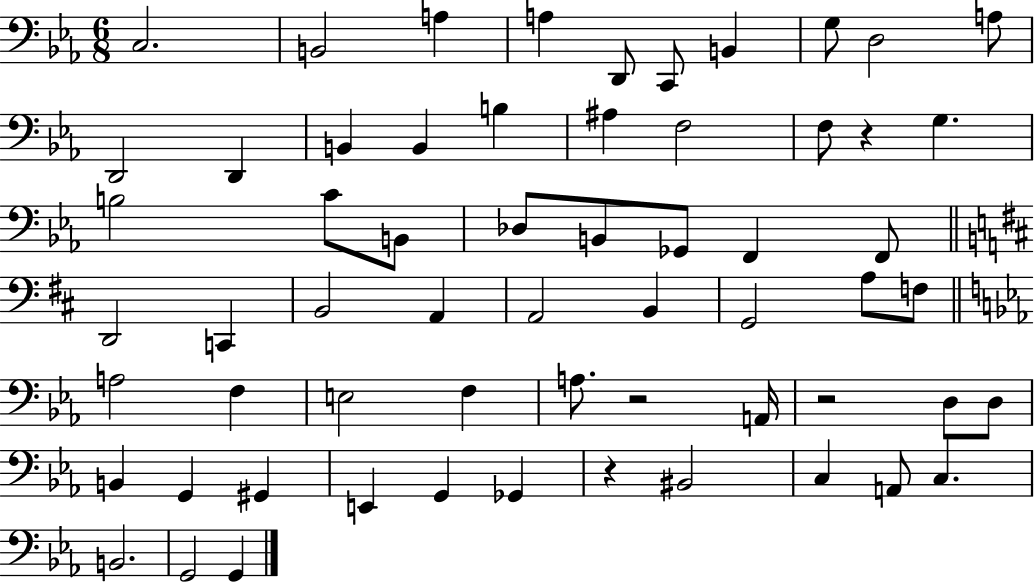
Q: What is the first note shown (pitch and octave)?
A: C3